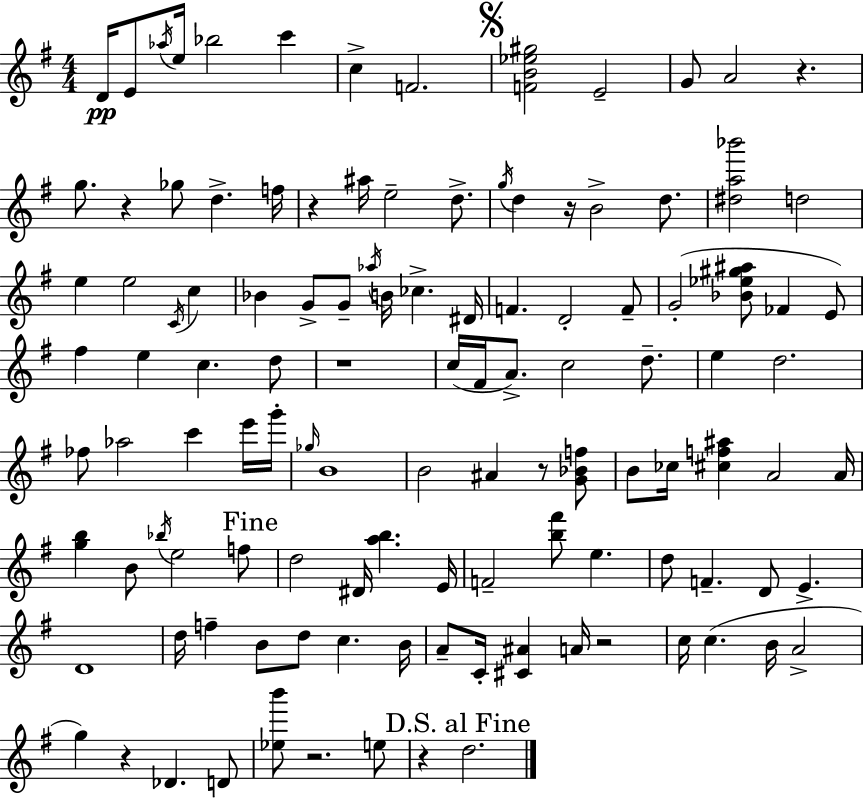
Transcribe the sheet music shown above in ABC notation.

X:1
T:
M:4/4
L:1/8
K:Em
!pp!D/2 E {/_a/2} e/2 _b4 c'2 | !accent!c2 =F6 !segno!| [=FB_e^g]4 !tenuto!=E4 | G A4 z3 |
g3/2 z2 _g !accent!d3 =f/2 | z2 ^a/2 !tenuto!e4 !accent!d3/2 | {/g/2} d2 z/2 !accent!B4 d3/2 | [^da_b']4 =d4 |
e2 e4 {/C/2} c2 | _B2 !accent!G !tenuto!G {/_a/2} =B/2 !accent!_c3 ^D/2 | =F3 .D4 !tenuto!=F | (.G4 [_B_e^g^a] _F2 =E) |
f2 e2 c3 d | z8 | (c/2 F/2 !accent!A3/2) c4 !tenuto!d3/2 | e2 d6 |
_f _a4 c'2 e'/2 .g'/2 | {_g/2} B8 | B4 ^A2 z [G_B=f] | B _c/2 [^c=f^a]2 =A4 =A/2 |
[gb]2 B {/_b/2} e4 =f "^Fine"| d4 ^D/2 [ab]3 E/2 | !tenuto!=F4 [b^f'] e3 | d !tenuto!=F3 D !accent!E3 |
D8 | d/2 !tenuto!=f2 B d c3 B/2 | !tenuto!A .C/2 [^C^A]2 =A/2 z4 | c/2 (c3 B/2 !accent!A4 |
g2) z2 _D3 =D | [_eb'] z6 =e | z2 d6 "^D.S. al Fine"|]